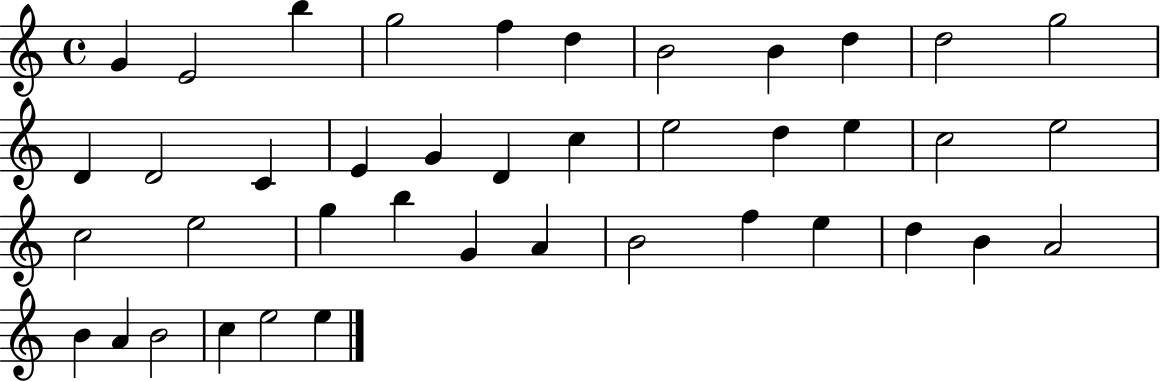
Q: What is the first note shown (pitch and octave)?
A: G4